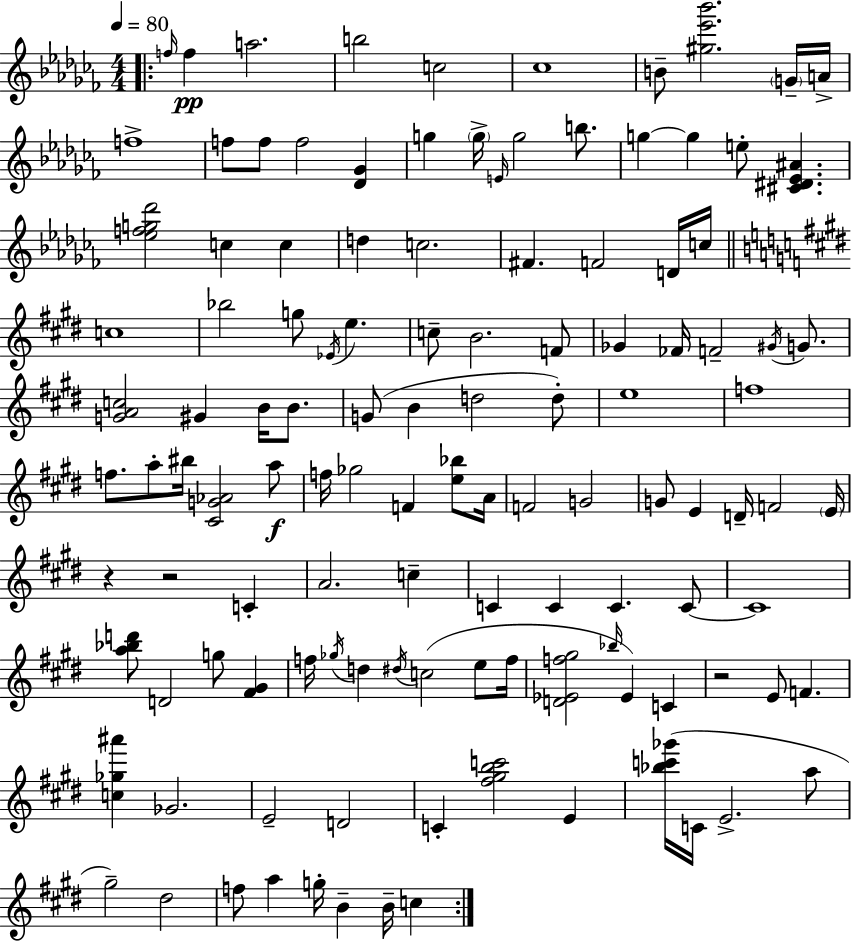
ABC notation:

X:1
T:
M:4/4
L:1/8
Q:1/4=80
K:Abm
|: {=f/2} !pp!=f2 =a6 | =b4 =c4 | c8 | !tenuto!=B [^ge'_b']6 !tenuto!=G/2 !accent!=A/2 |
!accent!=f8 | =f =f =f4 [DG]2 | =g2 !accent!=g/2 {=E/2} =g4 =b3/2 | =g2- =g2 .=e [^C^D_E^A]3 |
[e=f=gd']4 =c2 =c2 | =d2 =c6 | ^F3 =F4 =D/2 =c/2 ||
K:E
=c8 | _b4 =g {/_E/2} =e3 | !tenuto!=c B6 =F | _G2 _F/2 !tenuto!=F4 {/^G/2} =G3/2 |
[=GA=c]4 ^G2 B/2 B3/2 | (=G B2 =d4 .=d) | e8 | =f8 |
=f3/2 .a ^b/2 [C=G_A]4 !f!=a | =f/2 _g4 =F2 [e_b] A/2 | =F4 =G4 | =G E2 !tenuto!=D/2 =F4 E/2 |
z2 z4 .=C2 | A6 !tenuto!=c2 | =C2 =C2 =C3 =C- | =C8 |
[a_b=d'] =D4 =g [F^G]2 | =f/2 {/_g/2} =d2 {/^d/2} (=c4 e =f/2 | [=D_E=fg]4 {_b/2} _E2) =C2 | z4 E =F3 |
[=c_g^a']2 _G6 | !tenuto!E4 =D4 | .=C2 [fgb=c']4 E2 | ([_b=c'_g']/2 =C/2 !accent!E6 a |
!tenuto!g4) d4 | =f a2 .=g/2 !tenuto!B2 !tenuto!B/2 =c2 :|